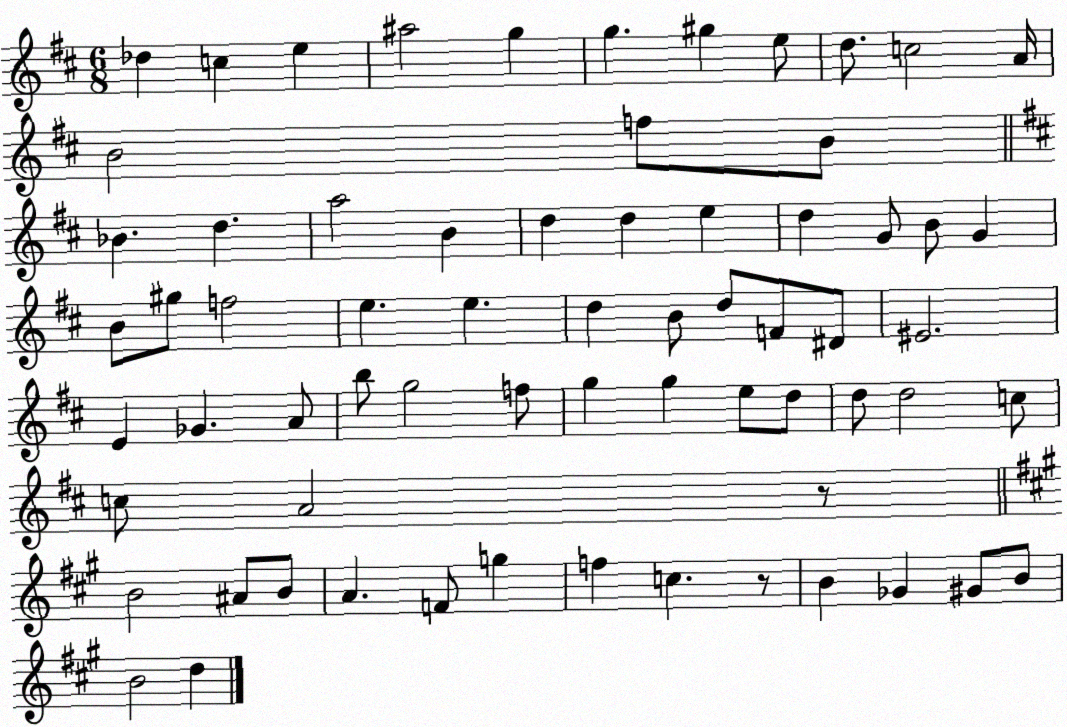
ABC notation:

X:1
T:
M:6/8
L:1/8
K:D
_d2 =c2 e2 | ^a4 g2 | g3 ^g2 e | d3/2 =c4 A/2 |
B4 =f B ||
K:Bm
_B3 d3 | a4 B2 | d2 d2 e2 | d2 G B G2 |
B ^g =f4 | e3 e3 | d2 B d =F ^D | ^E6 |
E2 _G3 A | b g4 =f | g2 g2 e d | d d4 =c |
=c A4 z ||
K:A
B4 ^A B | A3 =F =g2 | =f2 =c3 z | B2 _G2 ^G B |
B4 d2 |]